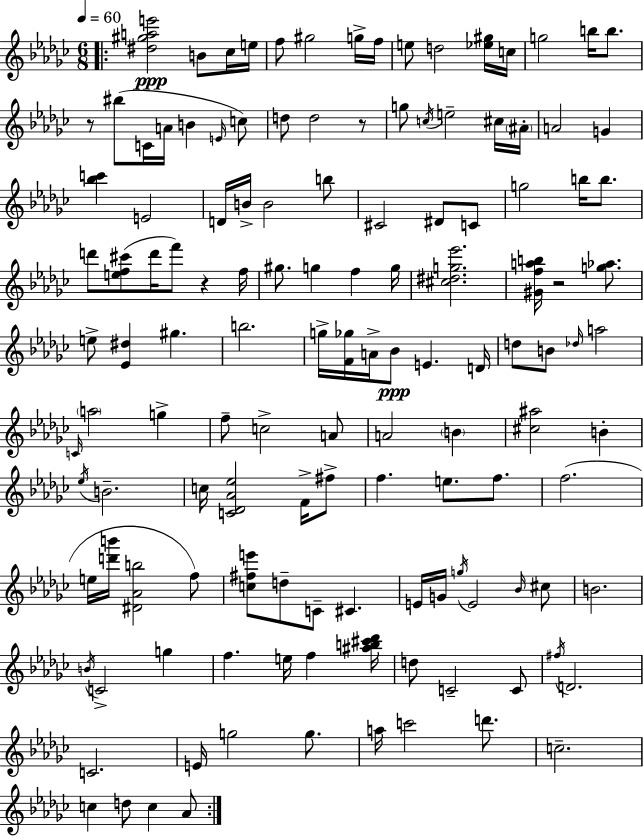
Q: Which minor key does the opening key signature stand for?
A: Eb minor